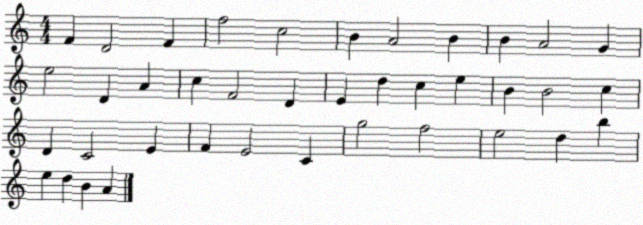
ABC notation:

X:1
T:
M:4/4
L:1/8
K:C
F2 D4 F2 | f4 c4 | B2 A4 B2 | B2 A4 G2 |
e4 D2 A2 | c2 F4 D2 | E2 d2 c2 e2 | B2 B4 c2 |
D2 C4 E2 | F2 E4 C2 | g4 f4 | e4 d2 b2 |
e2 d2 B2 A2 |]